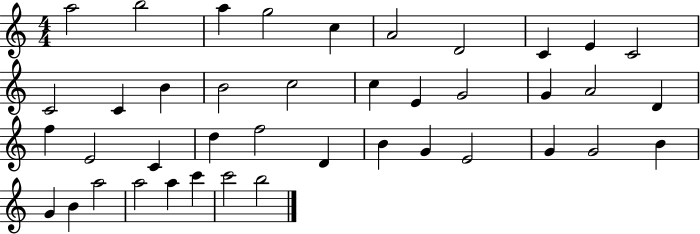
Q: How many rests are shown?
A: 0